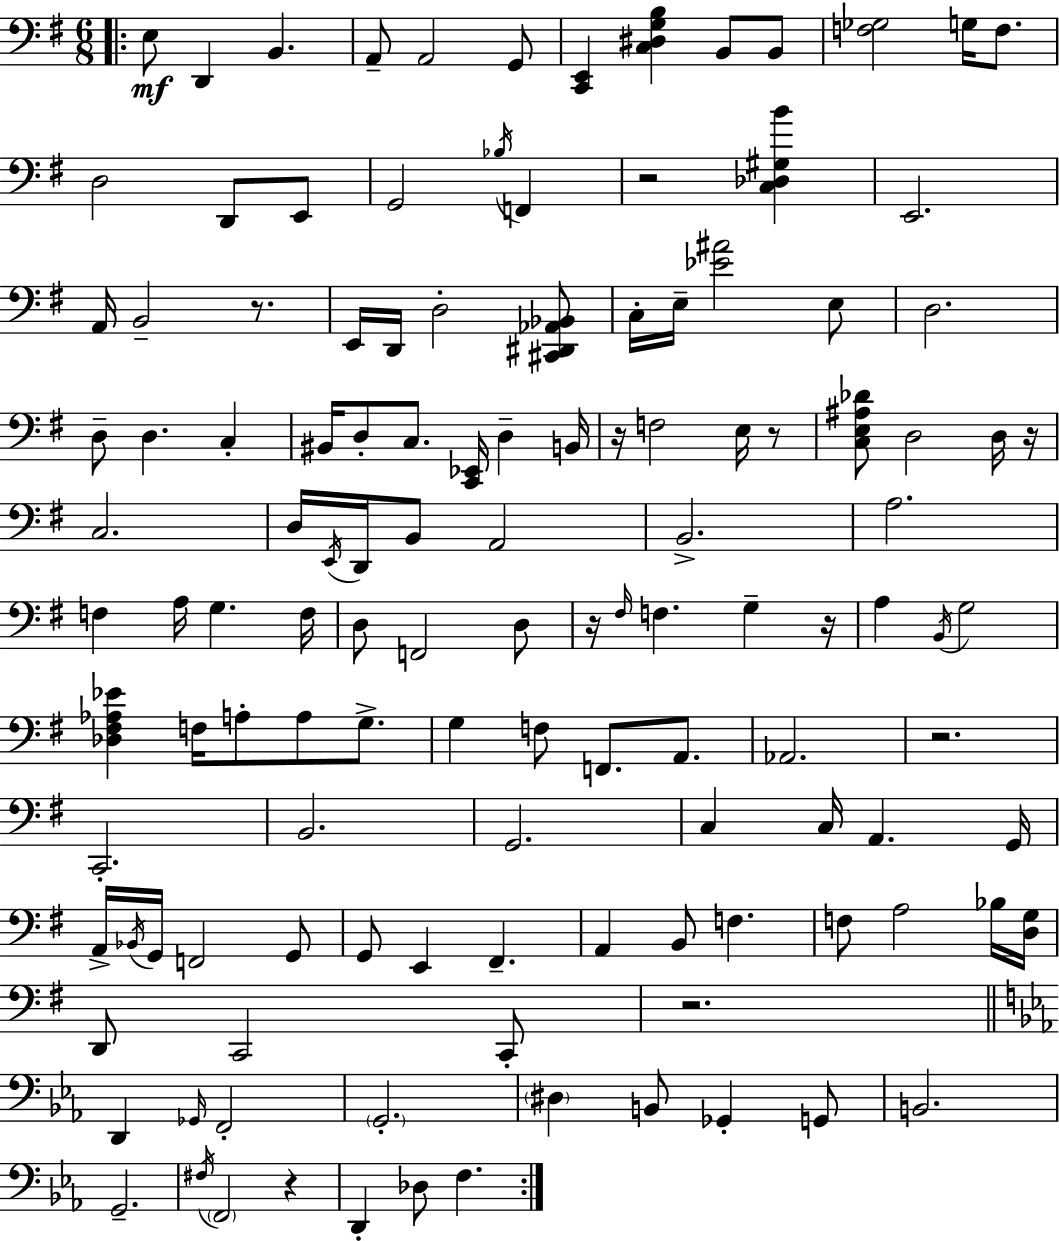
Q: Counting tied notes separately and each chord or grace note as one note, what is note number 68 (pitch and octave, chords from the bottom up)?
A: [Db3,F#3,Ab3,Eb4]